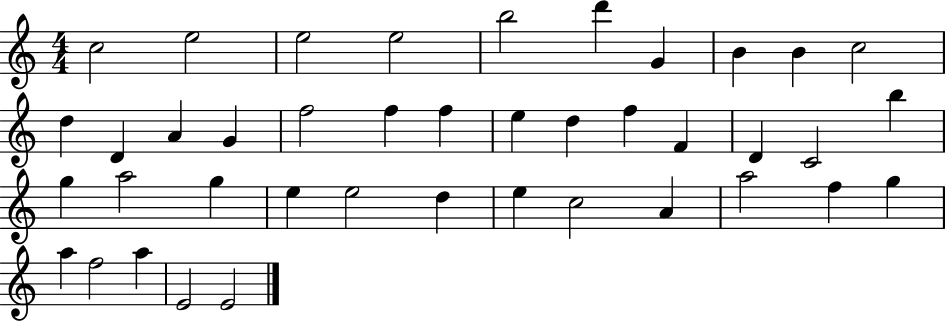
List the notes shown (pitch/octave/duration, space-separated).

C5/h E5/h E5/h E5/h B5/h D6/q G4/q B4/q B4/q C5/h D5/q D4/q A4/q G4/q F5/h F5/q F5/q E5/q D5/q F5/q F4/q D4/q C4/h B5/q G5/q A5/h G5/q E5/q E5/h D5/q E5/q C5/h A4/q A5/h F5/q G5/q A5/q F5/h A5/q E4/h E4/h